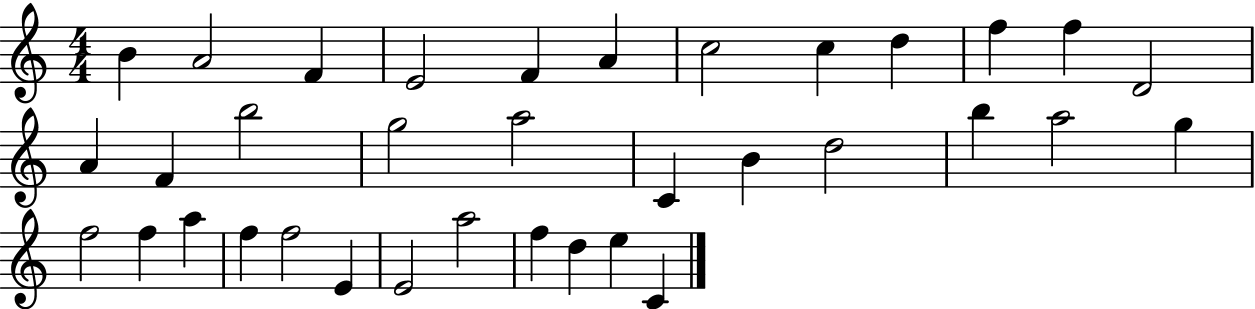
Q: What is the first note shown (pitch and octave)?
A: B4